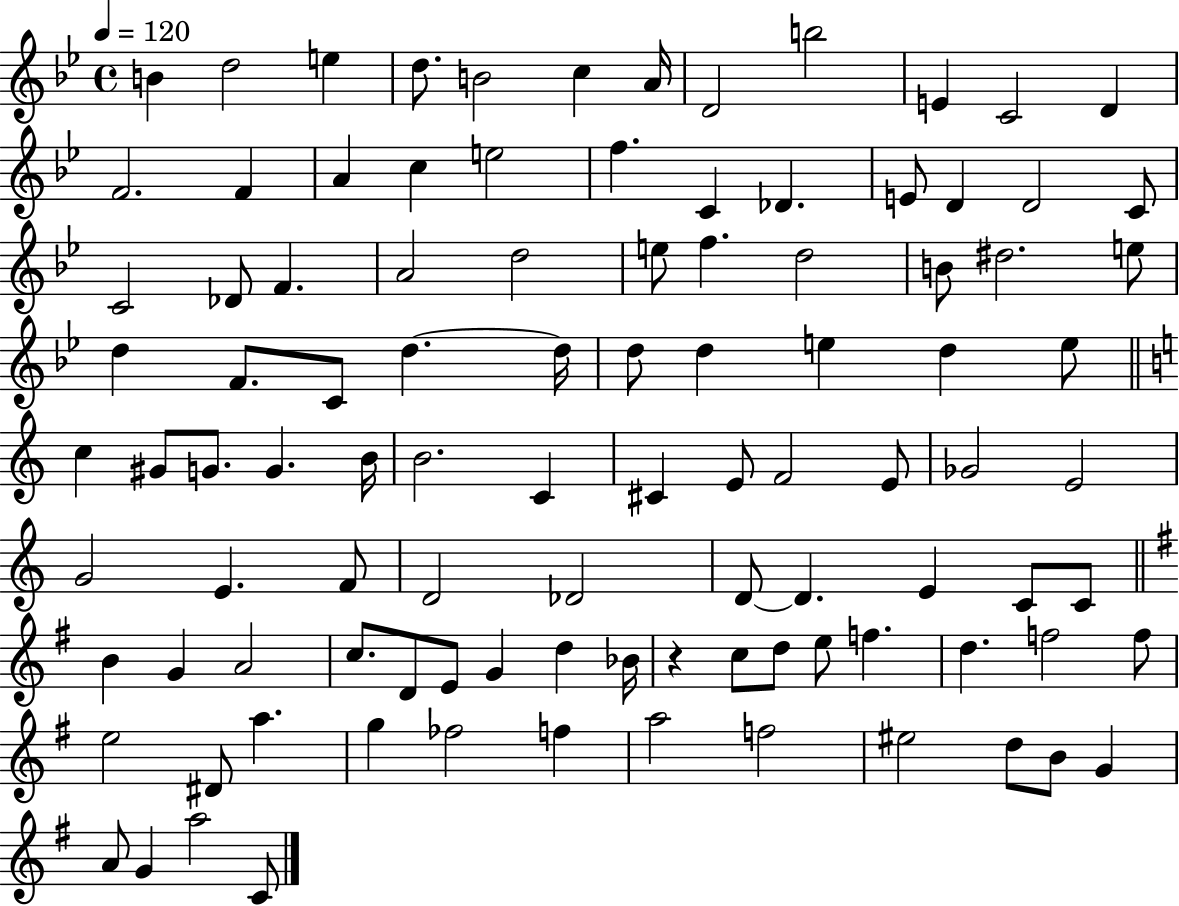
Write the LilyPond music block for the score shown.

{
  \clef treble
  \time 4/4
  \defaultTimeSignature
  \key bes \major
  \tempo 4 = 120
  b'4 d''2 e''4 | d''8. b'2 c''4 a'16 | d'2 b''2 | e'4 c'2 d'4 | \break f'2. f'4 | a'4 c''4 e''2 | f''4. c'4 des'4. | e'8 d'4 d'2 c'8 | \break c'2 des'8 f'4. | a'2 d''2 | e''8 f''4. d''2 | b'8 dis''2. e''8 | \break d''4 f'8. c'8 d''4.~ d''16 | d''8 d''4 e''4 d''4 e''8 | \bar "||" \break \key a \minor c''4 gis'8 g'8. g'4. b'16 | b'2. c'4 | cis'4 e'8 f'2 e'8 | ges'2 e'2 | \break g'2 e'4. f'8 | d'2 des'2 | d'8~ d'4. e'4 c'8 c'8 | \bar "||" \break \key g \major b'4 g'4 a'2 | c''8. d'8 e'8 g'4 d''4 bes'16 | r4 c''8 d''8 e''8 f''4. | d''4. f''2 f''8 | \break e''2 dis'8 a''4. | g''4 fes''2 f''4 | a''2 f''2 | eis''2 d''8 b'8 g'4 | \break a'8 g'4 a''2 c'8 | \bar "|."
}